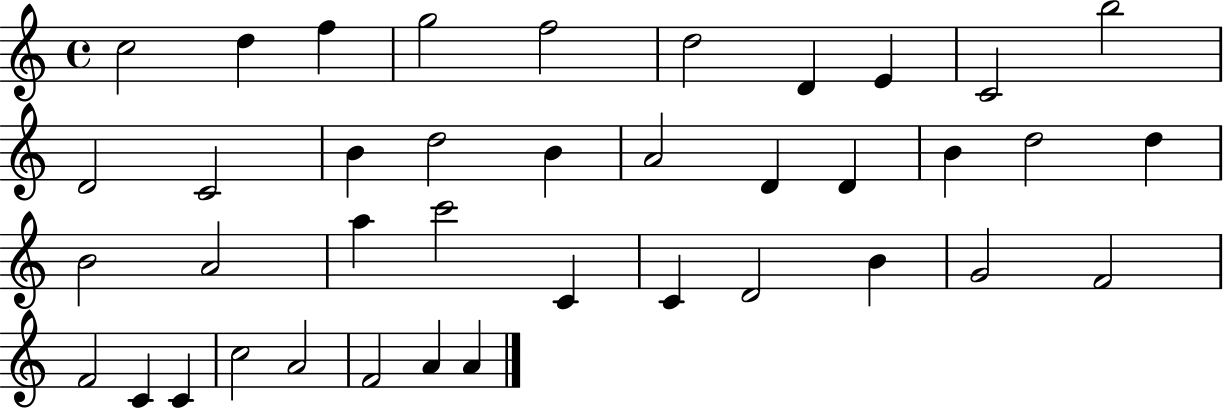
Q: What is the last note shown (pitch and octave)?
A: A4